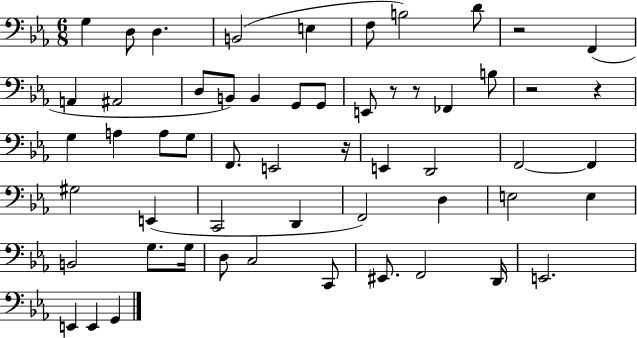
G3/q D3/e D3/q. B2/h E3/q F3/e B3/h D4/e R/h F2/q A2/q A#2/h D3/e B2/e B2/q G2/e G2/e E2/e R/e R/e Fb2/q B3/e R/h R/q G3/q A3/q A3/e G3/e F2/e. E2/h R/s E2/q D2/h F2/h F2/q G#3/h E2/q C2/h D2/q F2/h D3/q E3/h E3/q B2/h G3/e. G3/s D3/e C3/h C2/e E#2/e. F2/h D2/s E2/h. E2/q E2/q G2/q